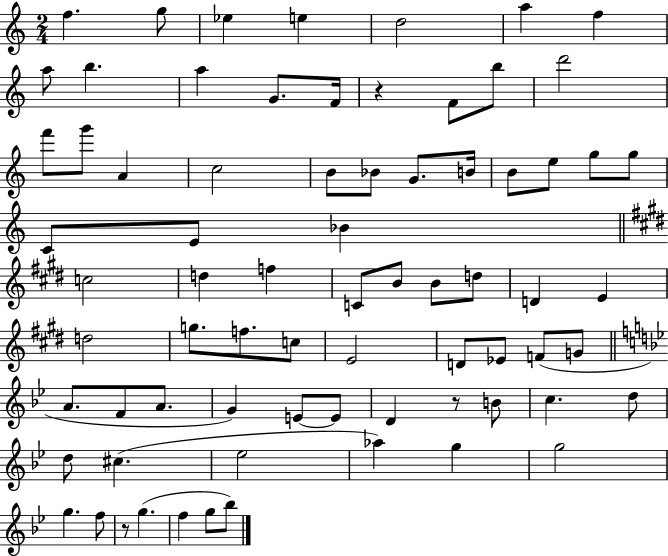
F5/q. G5/e Eb5/q E5/q D5/h A5/q F5/q A5/e B5/q. A5/q G4/e. F4/s R/q F4/e B5/e D6/h F6/e G6/e A4/q C5/h B4/e Bb4/e G4/e. B4/s B4/e E5/e G5/e G5/e C4/e E4/e Bb4/q C5/h D5/q F5/q C4/e B4/e B4/e D5/e D4/q E4/q D5/h G5/e. F5/e. C5/e E4/h D4/e Eb4/e F4/e G4/e A4/e. F4/e A4/e. G4/q E4/e E4/e D4/q R/e B4/e C5/q. D5/e D5/e C#5/q. Eb5/h Ab5/q G5/q G5/h G5/q. F5/e R/e G5/q. F5/q G5/e Bb5/e